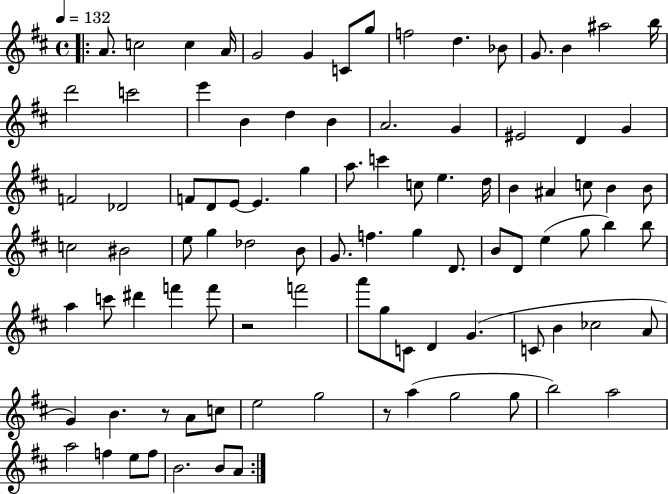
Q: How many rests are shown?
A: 3